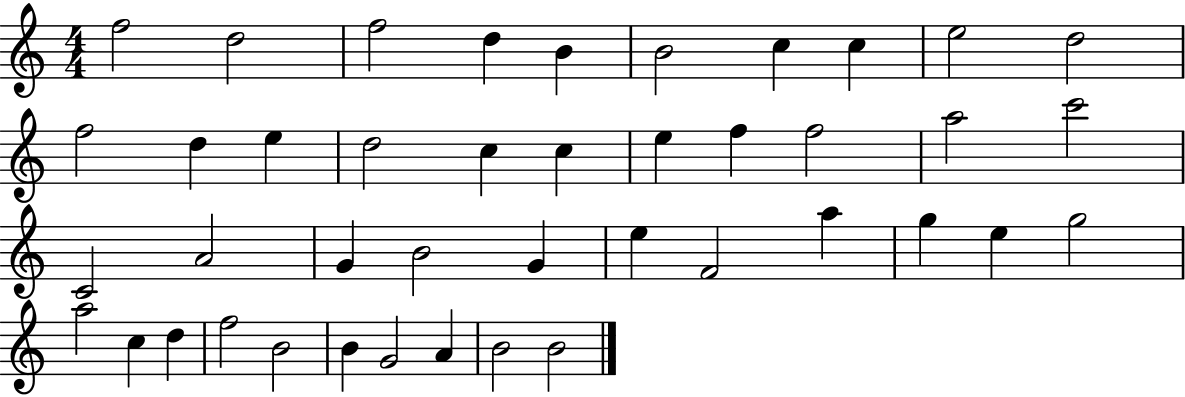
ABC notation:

X:1
T:
M:4/4
L:1/8
K:C
f4 d4 | f4 d2 B2 | B4 c2 c2 | e4 d4 |
f4 d2 e2 | d4 c2 c2 | e2 f2 f4 | a4 c'4 |
C4 A4 | G2 B4 G2 | e2 F4 a2 | g2 e2 g4 |
a4 c2 d2 | f4 B4 | B2 G4 A2 | B4 B4 |]